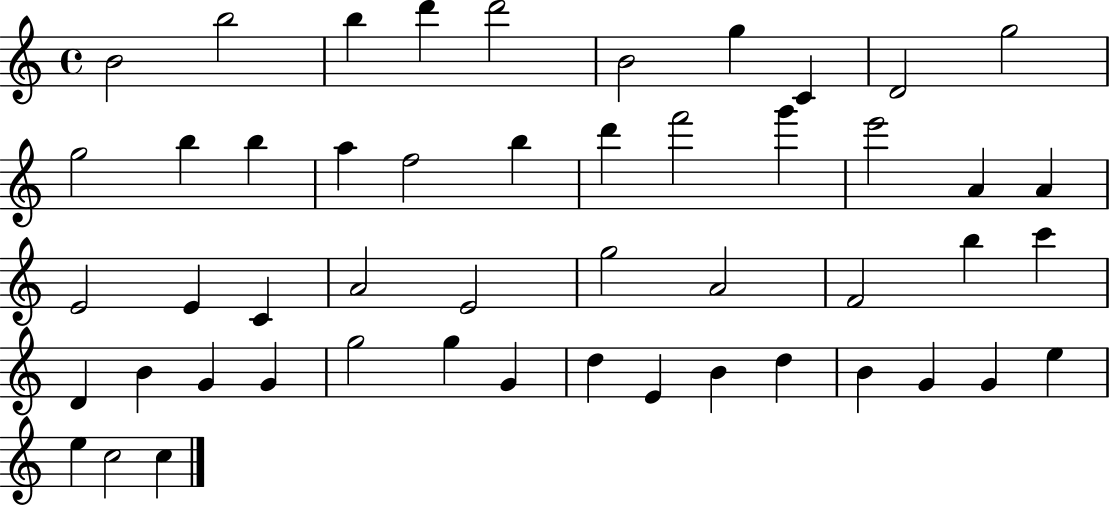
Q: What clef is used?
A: treble